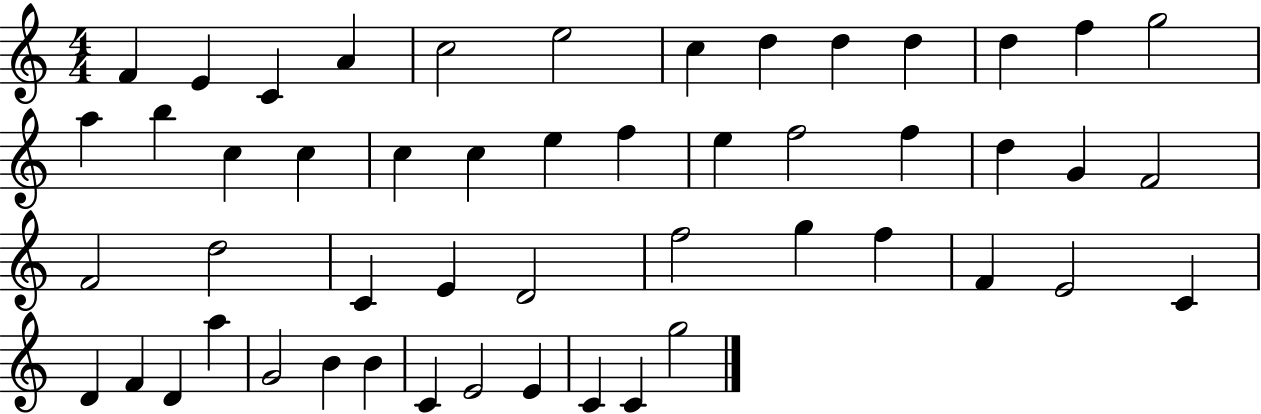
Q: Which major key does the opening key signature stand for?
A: C major